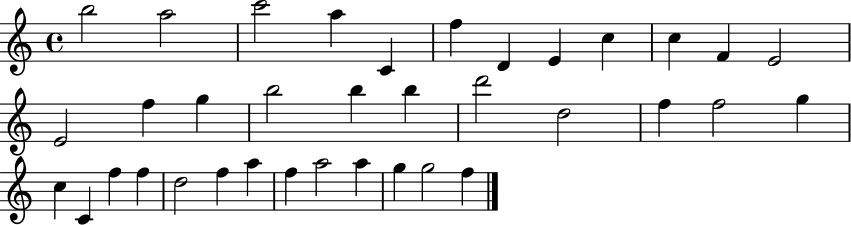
{
  \clef treble
  \time 4/4
  \defaultTimeSignature
  \key c \major
  b''2 a''2 | c'''2 a''4 c'4 | f''4 d'4 e'4 c''4 | c''4 f'4 e'2 | \break e'2 f''4 g''4 | b''2 b''4 b''4 | d'''2 d''2 | f''4 f''2 g''4 | \break c''4 c'4 f''4 f''4 | d''2 f''4 a''4 | f''4 a''2 a''4 | g''4 g''2 f''4 | \break \bar "|."
}